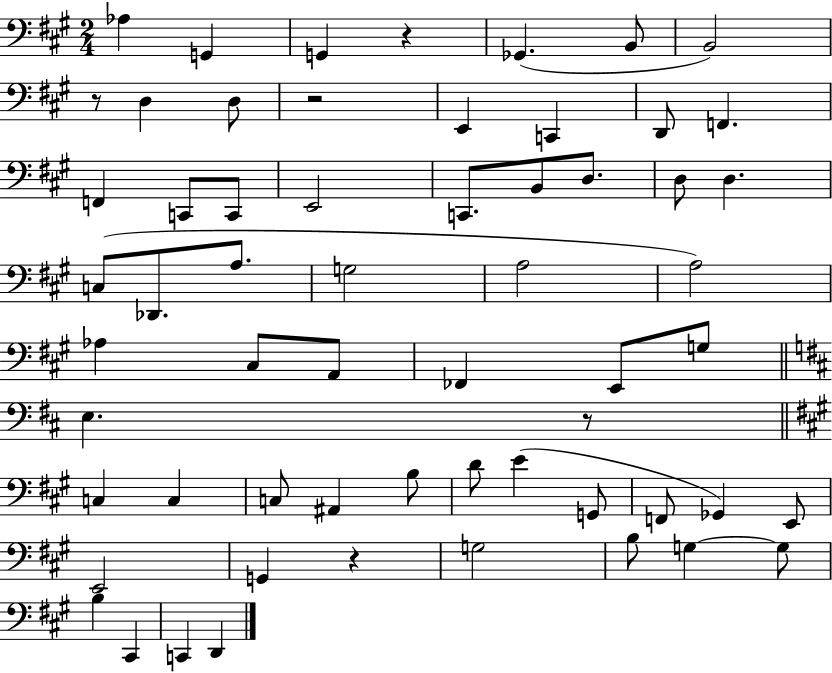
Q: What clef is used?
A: bass